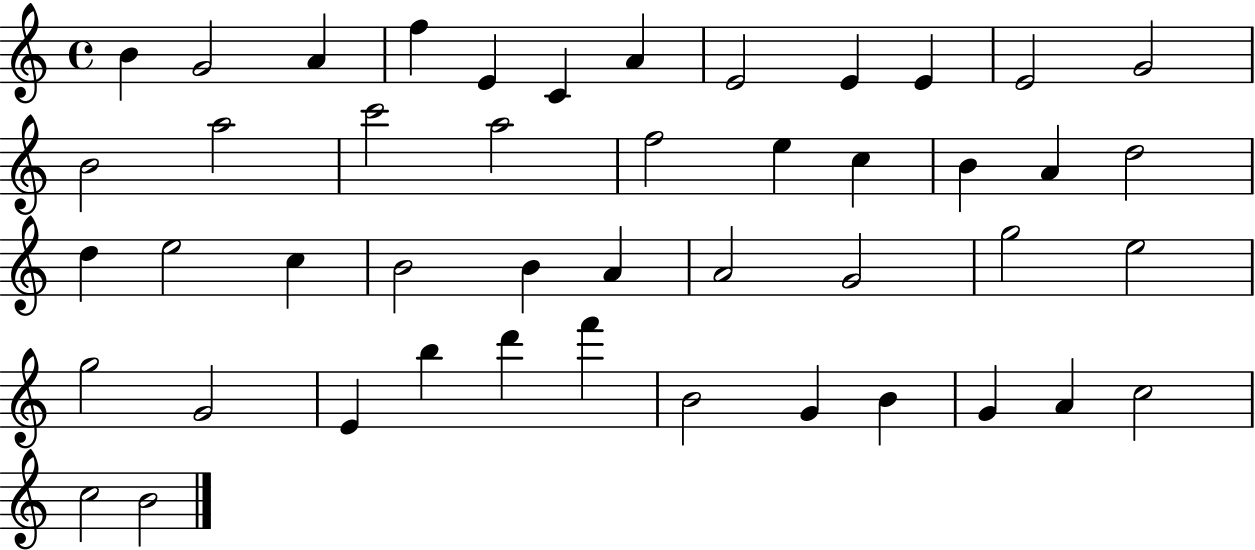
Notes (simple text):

B4/q G4/h A4/q F5/q E4/q C4/q A4/q E4/h E4/q E4/q E4/h G4/h B4/h A5/h C6/h A5/h F5/h E5/q C5/q B4/q A4/q D5/h D5/q E5/h C5/q B4/h B4/q A4/q A4/h G4/h G5/h E5/h G5/h G4/h E4/q B5/q D6/q F6/q B4/h G4/q B4/q G4/q A4/q C5/h C5/h B4/h